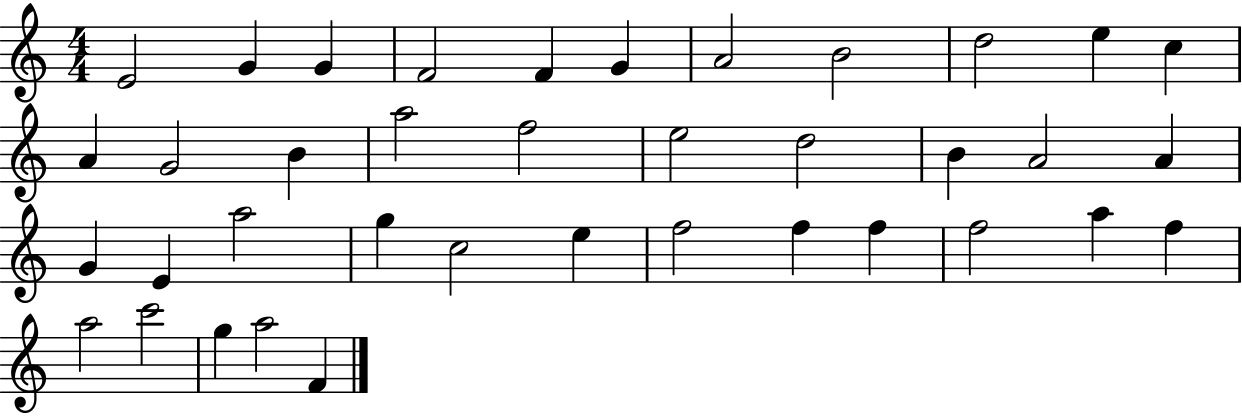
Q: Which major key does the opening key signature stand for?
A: C major